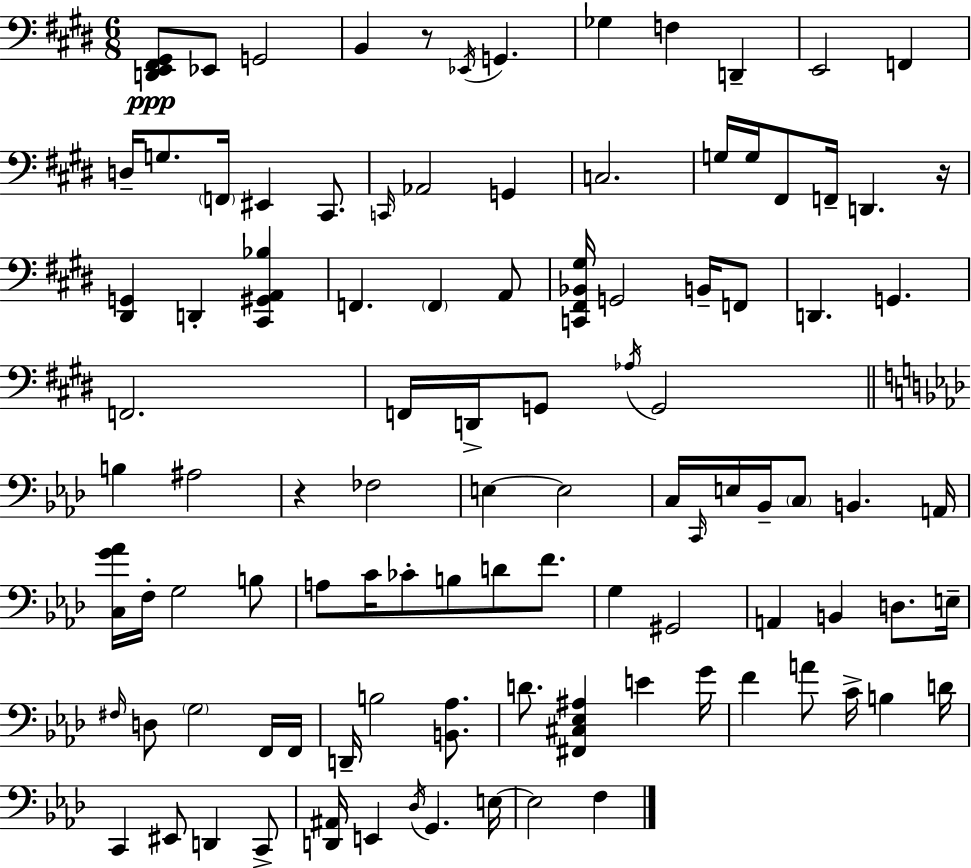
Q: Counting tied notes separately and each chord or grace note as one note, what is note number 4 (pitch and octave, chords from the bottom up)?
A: B2